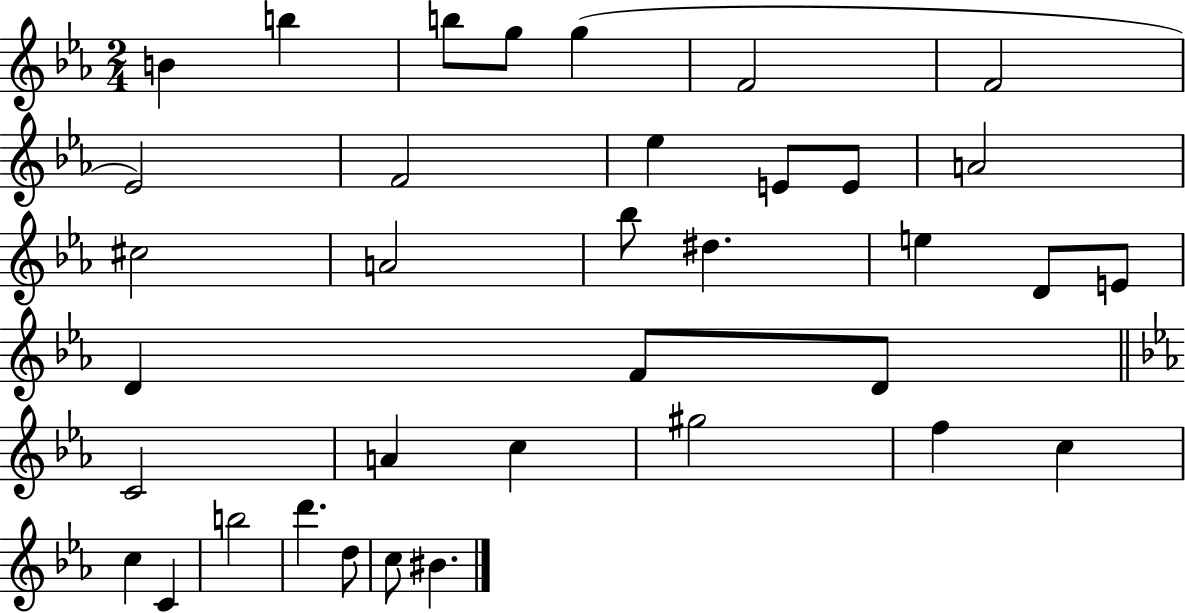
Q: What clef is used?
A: treble